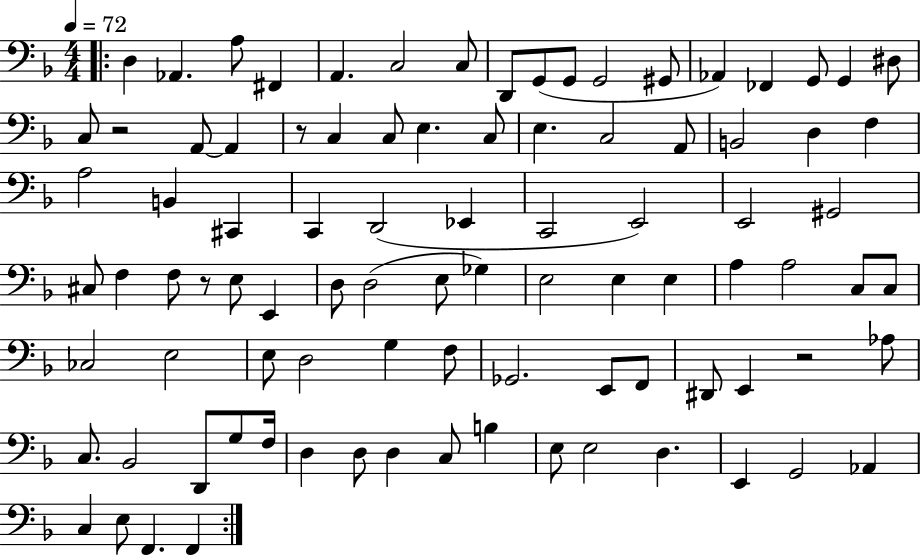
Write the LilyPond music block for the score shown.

{
  \clef bass
  \numericTimeSignature
  \time 4/4
  \key f \major
  \tempo 4 = 72
  \repeat volta 2 { \bar ".|:" d4 aes,4. a8 fis,4 | a,4. c2 c8 | d,8 g,8( g,8 g,2 gis,8 | aes,4) fes,4 g,8 g,4 dis8 | \break c8 r2 a,8~ a,4 | r8 c4 c8 e4. c8 | e4. c2 a,8 | b,2 d4 f4 | \break a2 b,4 cis,4 | c,4 d,2( ees,4 | c,2 e,2) | e,2 gis,2 | \break cis8 f4 f8 r8 e8 e,4 | d8 d2( e8 ges4) | e2 e4 e4 | a4 a2 c8 c8 | \break ces2 e2 | e8 d2 g4 f8 | ges,2. e,8 f,8 | dis,8 e,4 r2 aes8 | \break c8. bes,2 d,8 g8 f16 | d4 d8 d4 c8 b4 | e8 e2 d4. | e,4 g,2 aes,4 | \break c4 e8 f,4. f,4 | }
}